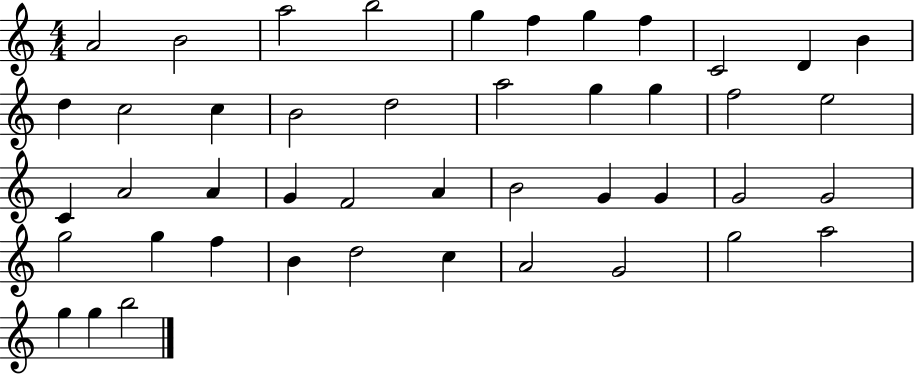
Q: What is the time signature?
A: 4/4